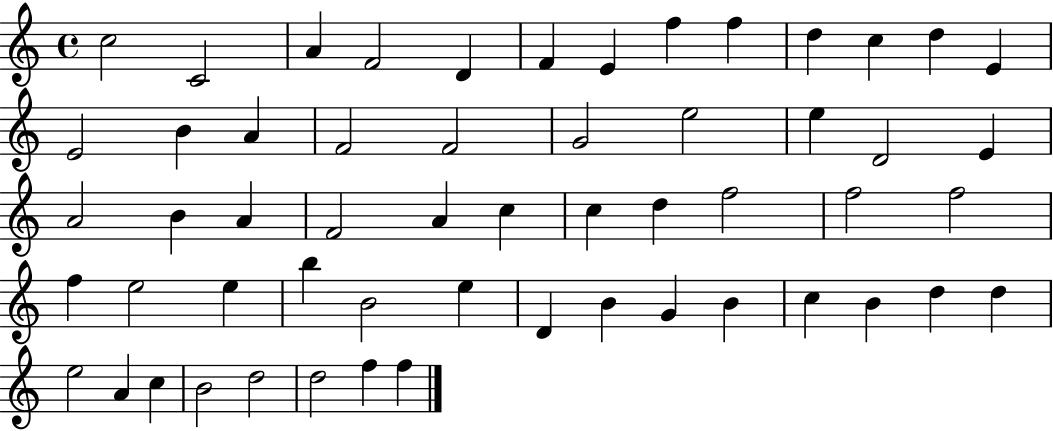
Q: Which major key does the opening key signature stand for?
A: C major